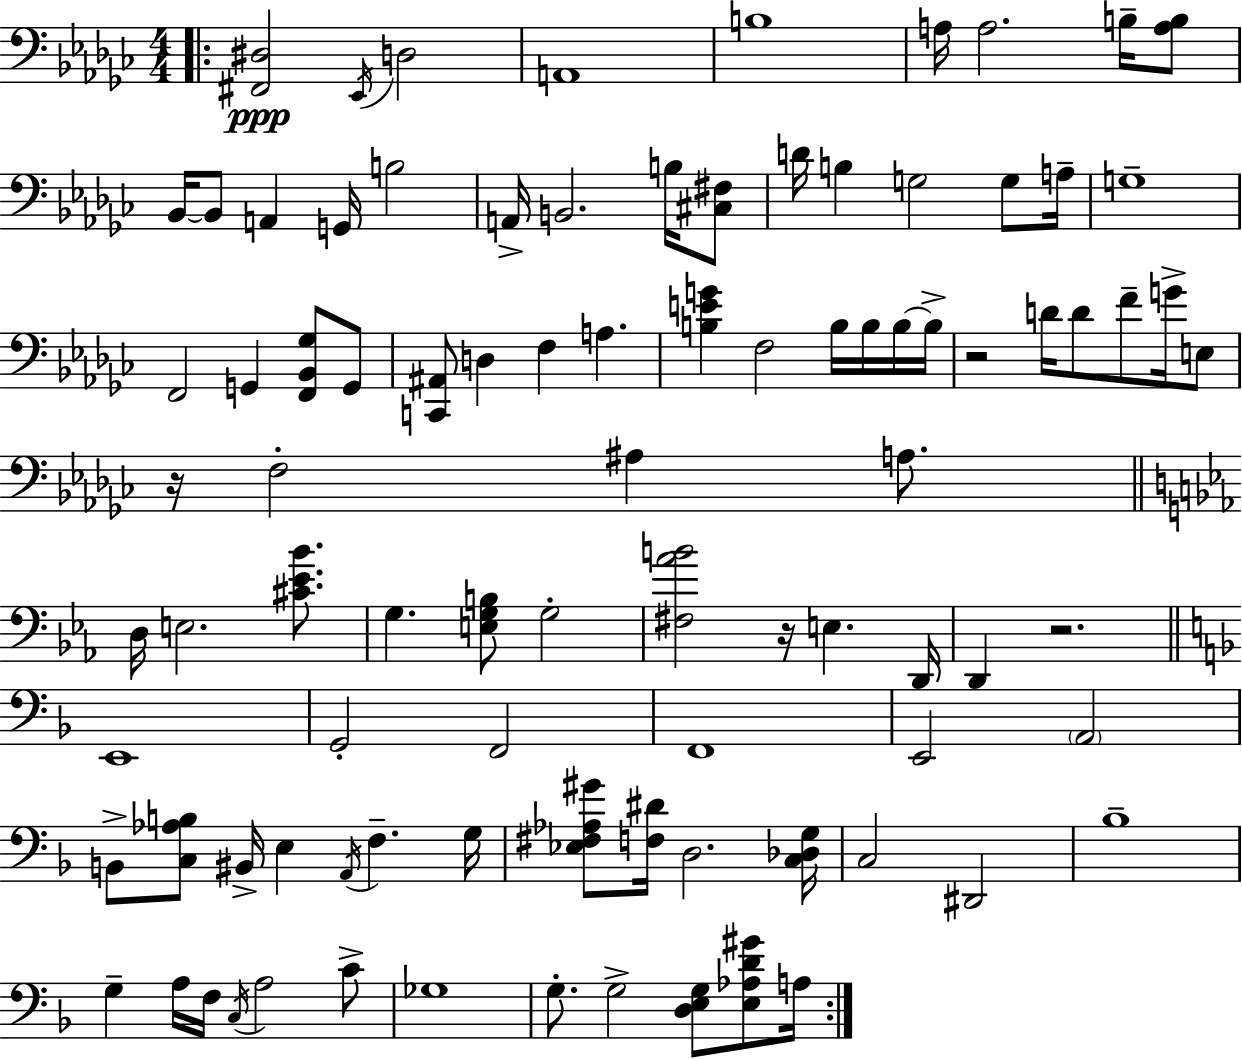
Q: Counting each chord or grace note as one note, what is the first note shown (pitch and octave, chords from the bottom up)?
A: [F#2,D#3]